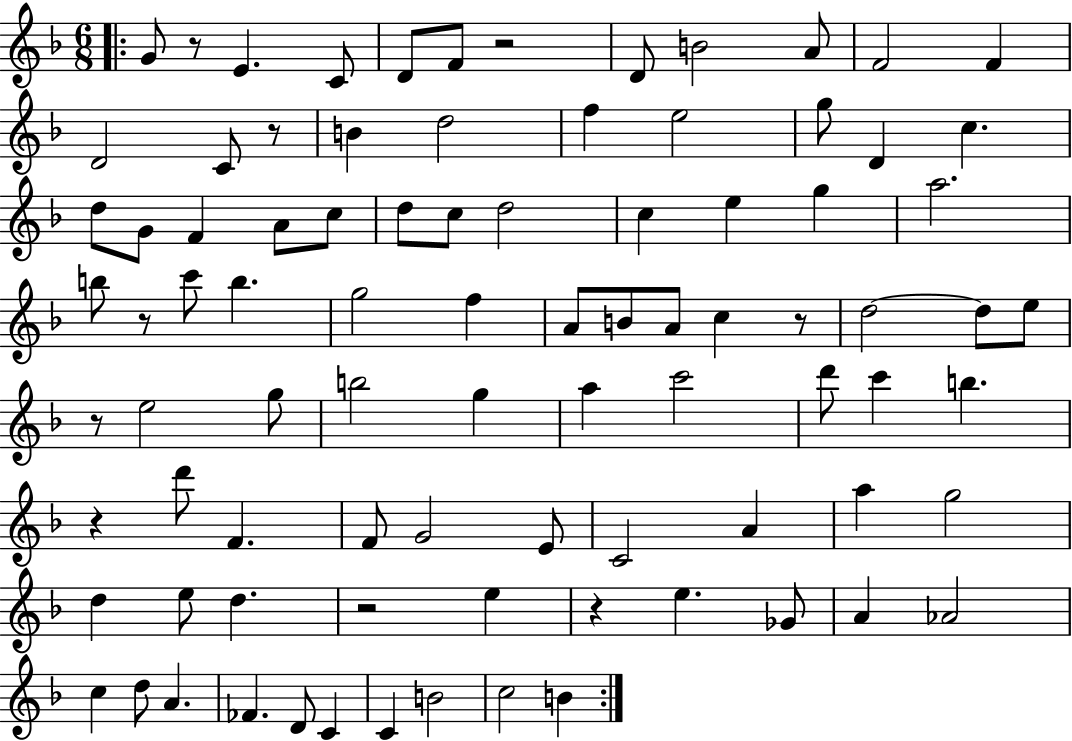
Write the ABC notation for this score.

X:1
T:
M:6/8
L:1/8
K:F
|: G z E3 C | D F z4 | D =B4 A | F4 F2 |
D4 C z | =B2 d4 | f2 e4 | g D2 c3 |
d G F2 A c | d c d4 | c2 e2 g2 | a6 |
=b z c' =b3 | g4 f2 | A =B A c2 z | d4- d e |
z e4 g | =b4 g2 | a2 c'4 | d' c'2 =b3 |
z2 d' F3 | F G4 E | C4 A2 | a2 g4 |
d2 e d3 | z4 e2 | z2 e3 _G | A2 _A4 |
c2 d A3 | _F3 D C2 | C2 =B4 | c4 =B2 :|